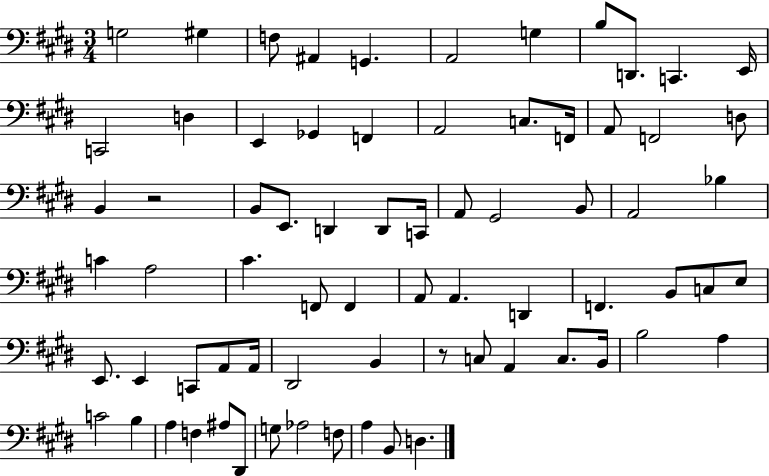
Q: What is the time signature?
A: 3/4